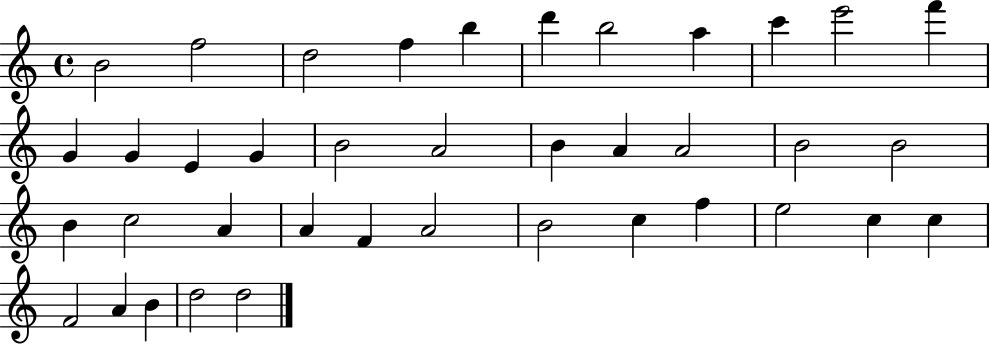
B4/h F5/h D5/h F5/q B5/q D6/q B5/h A5/q C6/q E6/h F6/q G4/q G4/q E4/q G4/q B4/h A4/h B4/q A4/q A4/h B4/h B4/h B4/q C5/h A4/q A4/q F4/q A4/h B4/h C5/q F5/q E5/h C5/q C5/q F4/h A4/q B4/q D5/h D5/h